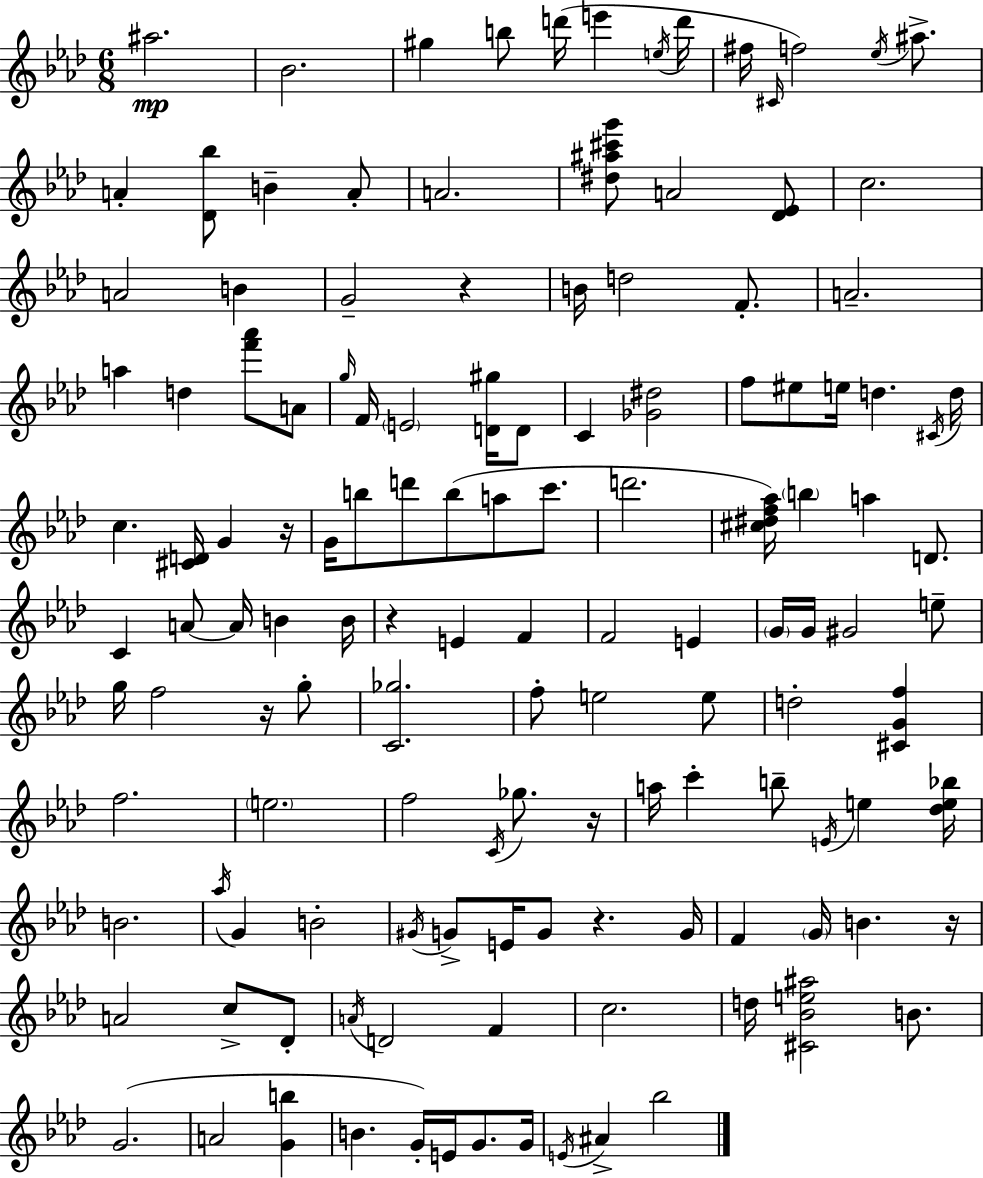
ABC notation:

X:1
T:
M:6/8
L:1/8
K:Ab
!mp!^a6 | B6 | ^g2 =b (=d'/2 =e'2 {/=e/2} =d'/2 | ^f/2 {^C/2} =f4) {/e/2} !accent!^a3/2 |
.=A2 [Db] !tenuto!=B2 .=A | =A6 | [^d^a^c'g'] =A4 [_DE] | c6 |
=A4 =B2 | !tenuto!G4 z2 | =B/2 =d4 .F3/2 | !tenuto!=A6 |
=a2 =d2 [f'_a'] =A | {g/2} F/2 =E4 [=D^g]/2 =D | C2 [_G^d]4 | f ^e =e/2 =d3 {/^C/2} =d/2 |
c3 [^C=D]/2 G2 z/2 | G/2 =b =d' (=b =a c'3/2 | =d'6 | [^c^dfa]/2) =b2 =a2 =D3/2 |
C2 =A- =A/2 =B2 =B/2 | z2 =E2 F2 | F4 =E2 | G/2 G/2 ^G4 !tenuto!=e |
g/2 f4 z/2 .g | [C_g]6 | .f =e4 =e | .=d4 [^CGf]2 |
f6 | =e6 | f4 {/C/2} _g3/2 z/2 | =a/2 .c'2 !tenuto!=b {/=E/2} =e2 [d=e_b]/2 |
=B6 | {/a/2} G2 .=B4 | {/^G/2} !accent!=G =E/2 =G z3 =G/2 | F2 G/2 =B3 z/2 |
=A4 !accent!c .D | {/=A/2} =D4 F2 | c6 | =d/2 [^CB=e^a]4 =B3/2 |
(G6 | =A4 [G=b]2 | =B3 .G/2) =E/2 G3/2 G/2 | {/=E/2} !accent!^A2 b4 |]